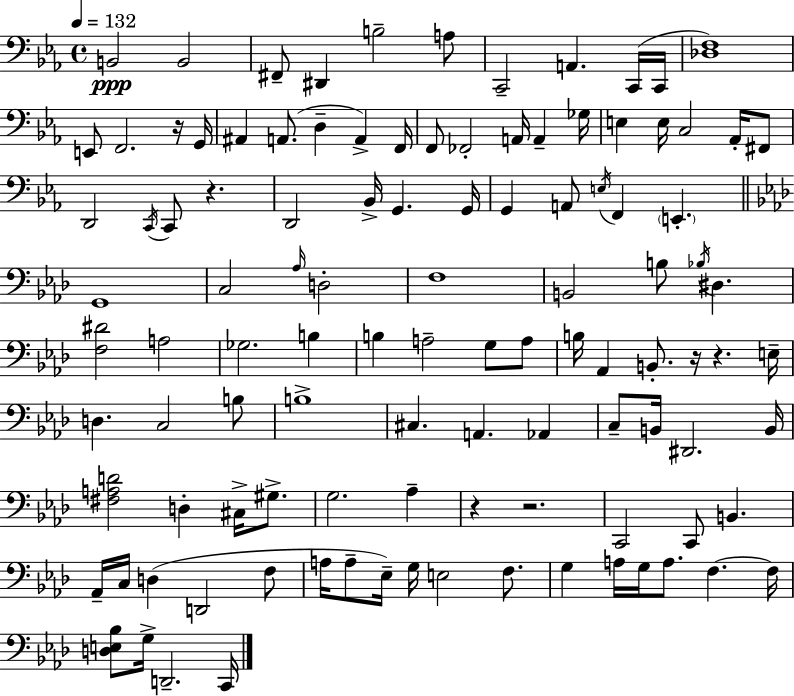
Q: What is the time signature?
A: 4/4